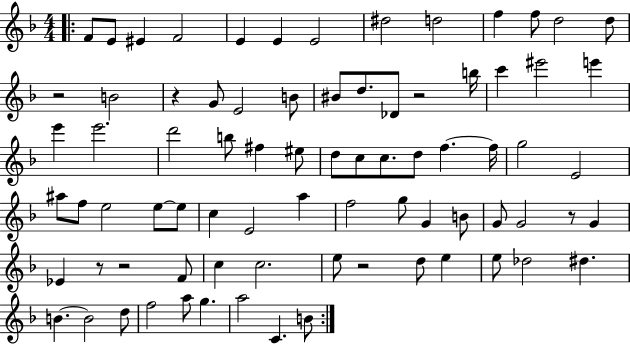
F4/e E4/e E#4/q F4/h E4/q E4/q E4/h D#5/h D5/h F5/q F5/e D5/h D5/e R/h B4/h R/q G4/e E4/h B4/e B#4/e D5/e. Db4/e R/h B5/s C6/q E#6/h E6/q E6/q E6/h. D6/h B5/e F#5/q E#5/e D5/e C5/e C5/e. D5/e F5/q. F5/s G5/h E4/h A#5/e F5/e E5/h E5/e E5/e C5/q E4/h A5/q F5/h G5/e G4/q B4/e G4/e G4/h R/e G4/q Eb4/q R/e R/h F4/e C5/q C5/h. E5/e R/h D5/e E5/q E5/e Db5/h D#5/q. B4/q. B4/h D5/e F5/h A5/e G5/q. A5/h C4/q. B4/e